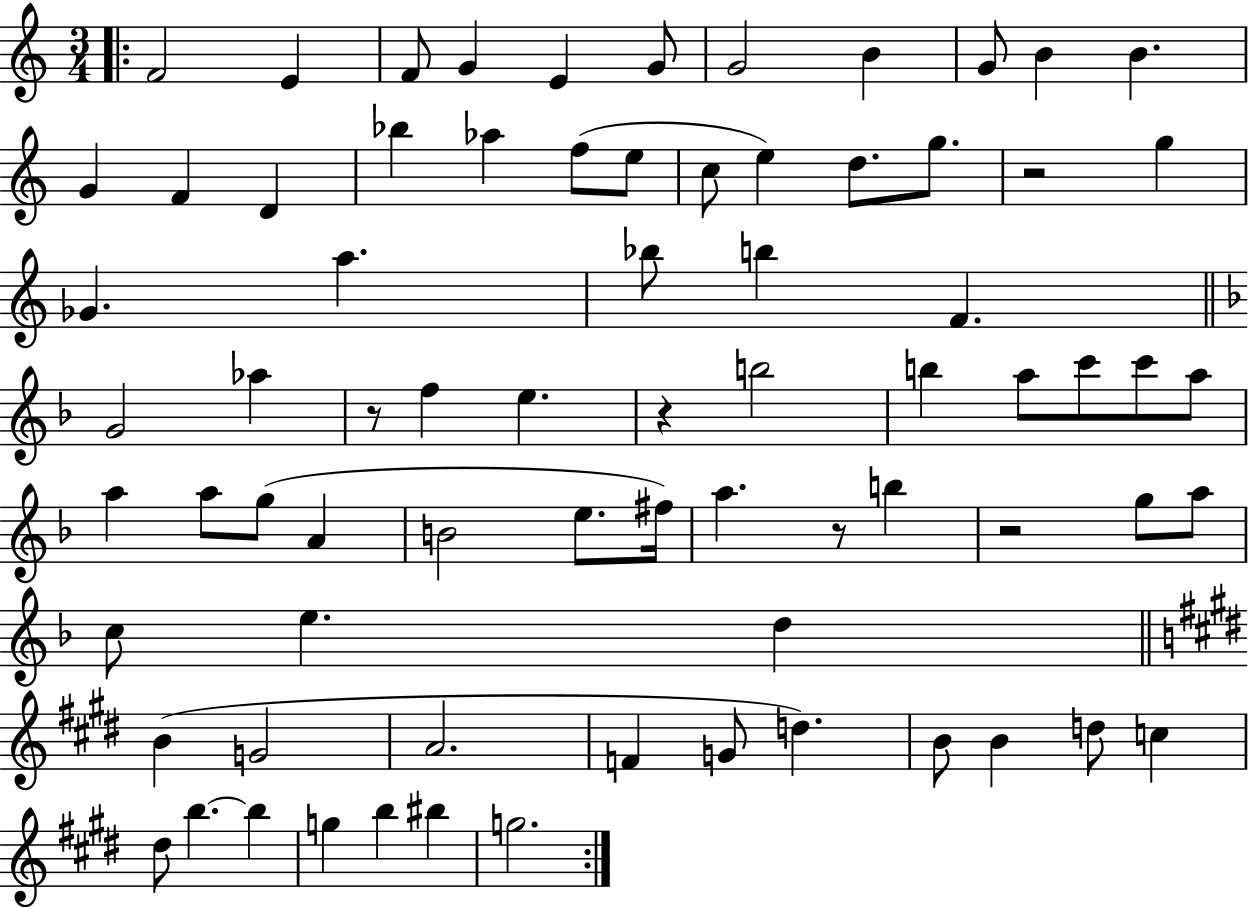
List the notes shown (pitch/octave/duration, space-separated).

F4/h E4/q F4/e G4/q E4/q G4/e G4/h B4/q G4/e B4/q B4/q. G4/q F4/q D4/q Bb5/q Ab5/q F5/e E5/e C5/e E5/q D5/e. G5/e. R/h G5/q Gb4/q. A5/q. Bb5/e B5/q F4/q. G4/h Ab5/q R/e F5/q E5/q. R/q B5/h B5/q A5/e C6/e C6/e A5/e A5/q A5/e G5/e A4/q B4/h E5/e. F#5/s A5/q. R/e B5/q R/h G5/e A5/e C5/e E5/q. D5/q B4/q G4/h A4/h. F4/q G4/e D5/q. B4/e B4/q D5/e C5/q D#5/e B5/q. B5/q G5/q B5/q B#5/q G5/h.